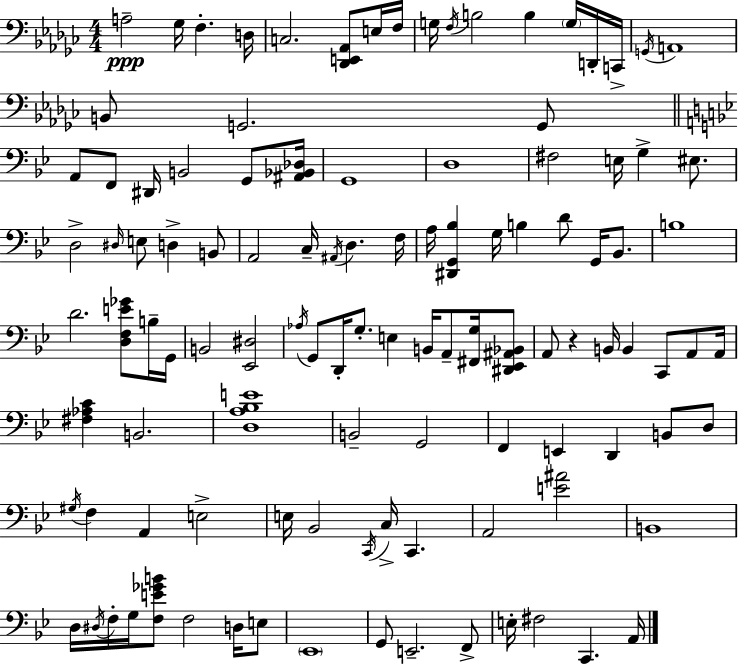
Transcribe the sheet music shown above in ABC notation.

X:1
T:
M:4/4
L:1/8
K:Ebm clef=bass
!ppp!!tenuto!=A,4 G,/2 .F,3 =D,/2 | =C,6 [D,,=E,,A,,] =E,/2 F,/2 | =G,/2 {/F,/2} =B,4 =B,2 =G,/2 .=D,,/2 !accent!=C,,/2 | {/=G,,/2} =A,,8 |
=B,, =G,,6 =G,, ||
K:Bb clef=bass
A,, F,, ^D,,/2 =B,,4 G,, [^A,,_B,,_D,]/2 | G,,8 | D,8 | ^F,4 =E,/2 !accent!G,2 ^E,3/2 |
!accent!D,4 {^D,/2} =E, !accent!=D,2 =B,, | A,,4 !tenuto!C,/2 {/^A,,/2} D,3 F,/2 | A,/2 [^D,,G,,B,]2 G,/2 =B,2 =D G,,/2 _B,,3/2 | =B,8 |
D6 [D,F,=E_G] !tenuto!=B,/2 =G,,/2 | =B,,4 [E,,^D,]4 | {/_A,/2} G,, .D,,/2 .G,3/2 =E,2 =B,,/2 !tenuto!=A,, [^F,,G,]/2 [^D,,_E,,^A,,_B,,] | A,, z2 =B,,/2 =B,,2 C,, A,, A,,/2 |
[^F,_A,C]2 =B,,6 | [D,A,B,=E]8 | !tenuto!=B,,4 G,,4 | F,,2 =E,,2 D,,2 =B,, D, |
{/^G,/2} F,2 A,,2 !accent!=E,4 | =E,/2 B,,4 {/C,,/2} !accent!C,/2 C,,3 | A,,4 [=E^A]4 | =B,,8 |
D,/2 {/^D,/2} .F,/2 G,/2 [F,=E_G=B] F,4 =D,/2 =E, | E,,8 | G,, !tenuto!=E,,6 !accent!F,, | .=E,/2 ^F,4 C,,3 A,,/2 |]